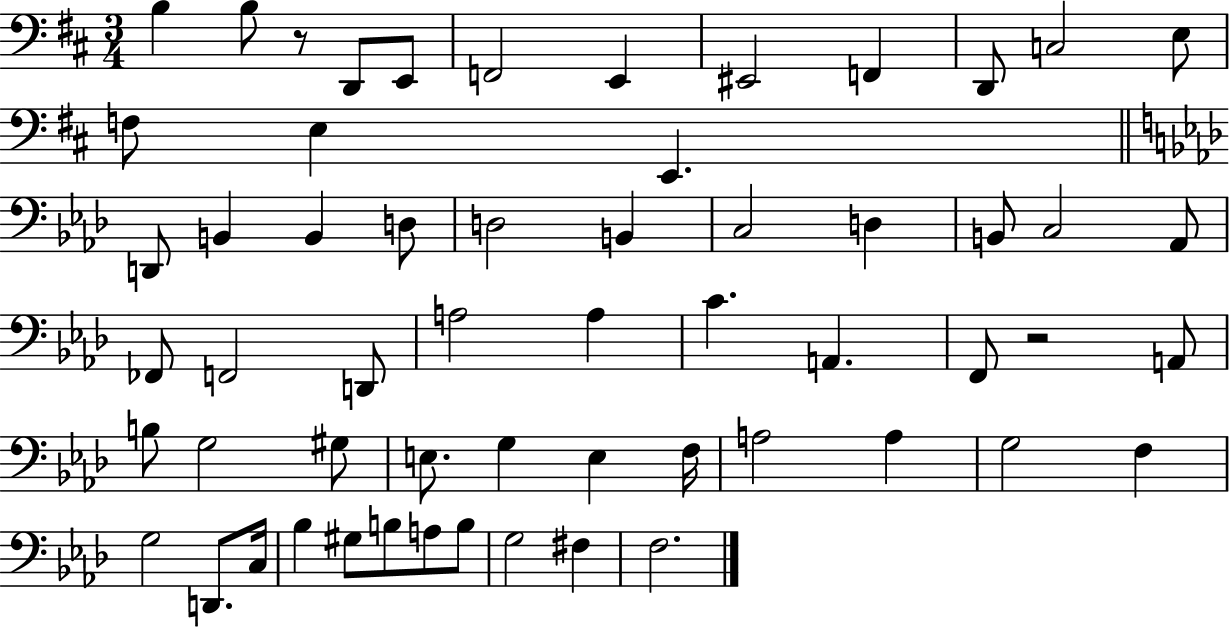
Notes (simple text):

B3/q B3/e R/e D2/e E2/e F2/h E2/q E#2/h F2/q D2/e C3/h E3/e F3/e E3/q E2/q. D2/e B2/q B2/q D3/e D3/h B2/q C3/h D3/q B2/e C3/h Ab2/e Fb2/e F2/h D2/e A3/h A3/q C4/q. A2/q. F2/e R/h A2/e B3/e G3/h G#3/e E3/e. G3/q E3/q F3/s A3/h A3/q G3/h F3/q G3/h D2/e. C3/s Bb3/q G#3/e B3/e A3/e B3/e G3/h F#3/q F3/h.